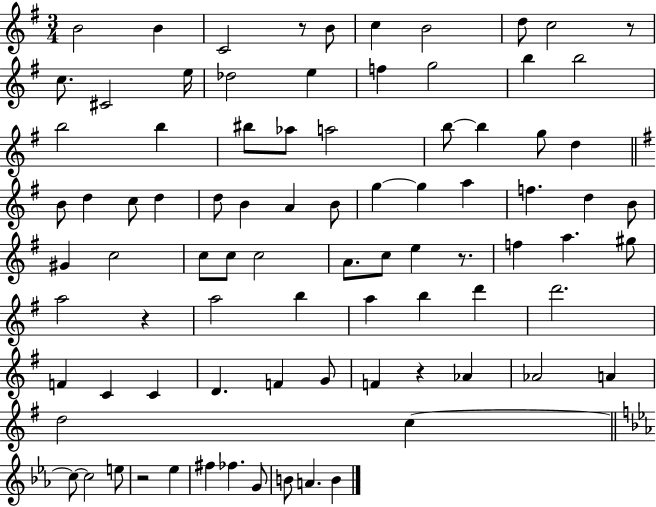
{
  \clef treble
  \numericTimeSignature
  \time 3/4
  \key g \major
  b'2 b'4 | c'2 r8 b'8 | c''4 b'2 | d''8 c''2 r8 | \break c''8. cis'2 e''16 | des''2 e''4 | f''4 g''2 | b''4 b''2 | \break b''2 b''4 | bis''8 aes''8 a''2 | b''8~ b''4 g''8 d''4 | \bar "||" \break \key e \minor b'8 d''4 c''8 d''4 | d''8 b'4 a'4 b'8 | g''4~ g''4 a''4 | f''4. d''4 b'8 | \break gis'4 c''2 | c''8 c''8 c''2 | a'8. c''8 e''4 r8. | f''4 a''4. gis''8 | \break a''2 r4 | a''2 b''4 | a''4 b''4 d'''4 | d'''2. | \break f'4 c'4 c'4 | d'4. f'4 g'8 | f'4 r4 aes'4 | aes'2 a'4 | \break d''2 c''4~ | \bar "||" \break \key ees \major c''8~ c''2 e''8 | r2 ees''4 | fis''4 fes''4. g'8 | b'8 a'4. b'4 | \break \bar "|."
}